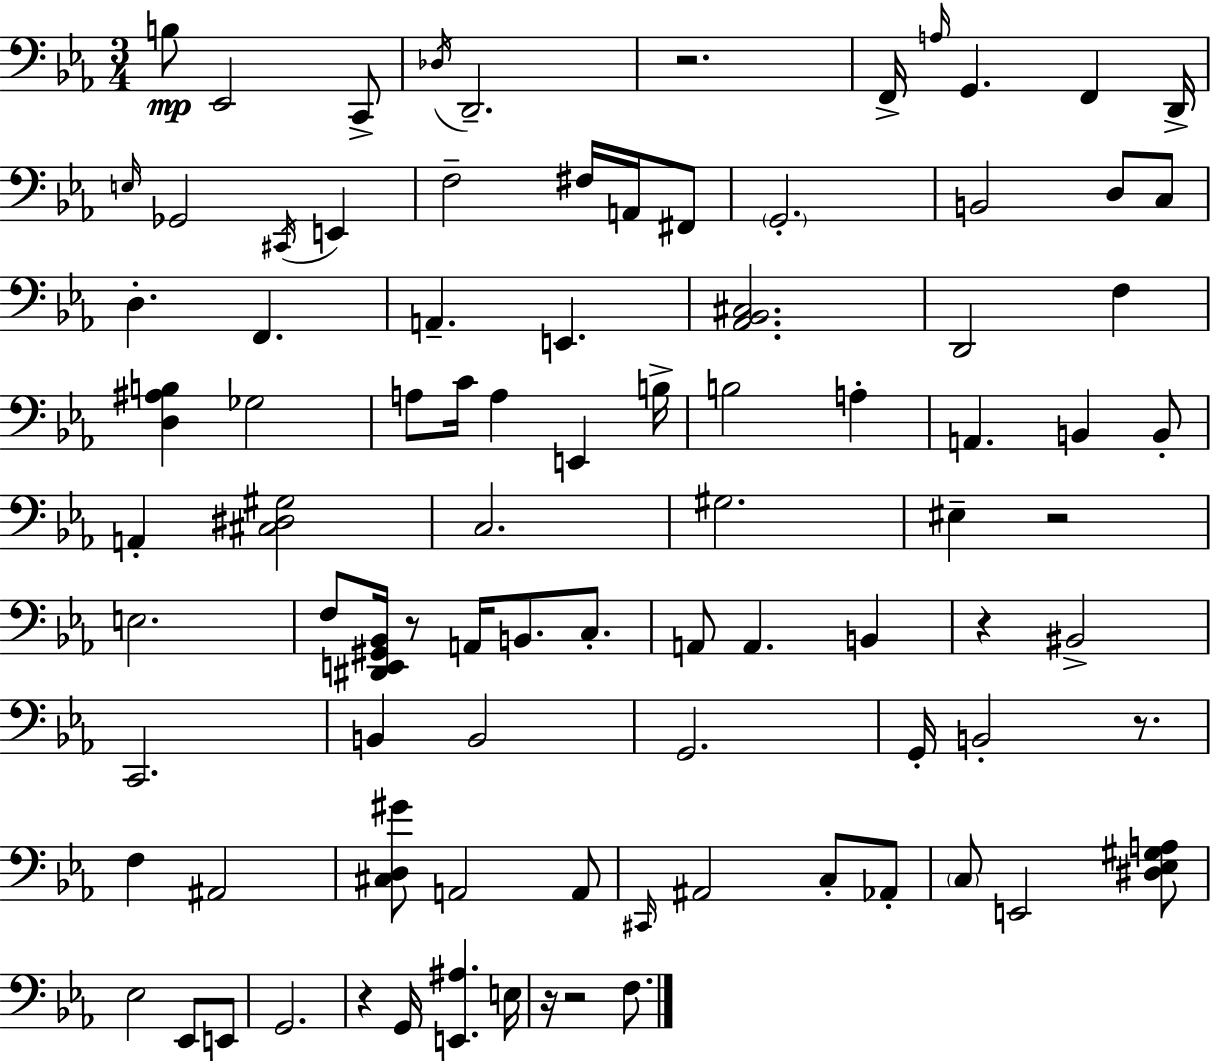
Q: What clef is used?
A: bass